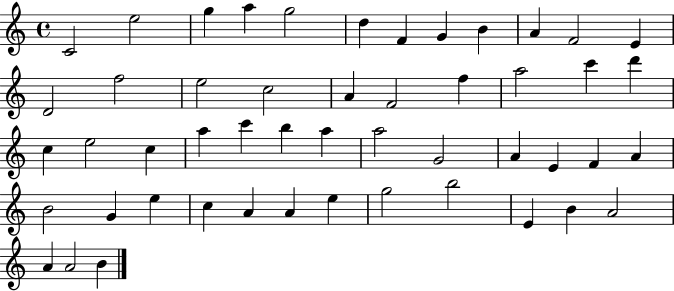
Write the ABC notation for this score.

X:1
T:
M:C
L:1/8
K:C
C4 e4 | g2 a2 g4 | d2 F2 G2 B2 | A2 F4 E2 |
D4 f4 | e4 c4 | A2 F4 f2 | a4 c'2 d'2 |
c2 e4 c2 | a2 c'2 b2 a2 | a4 G4 | A2 E2 F2 A2 |
B4 G2 e2 | c2 A2 A2 e2 | g4 b4 | E2 B2 A4 |
A2 A4 B2 |]